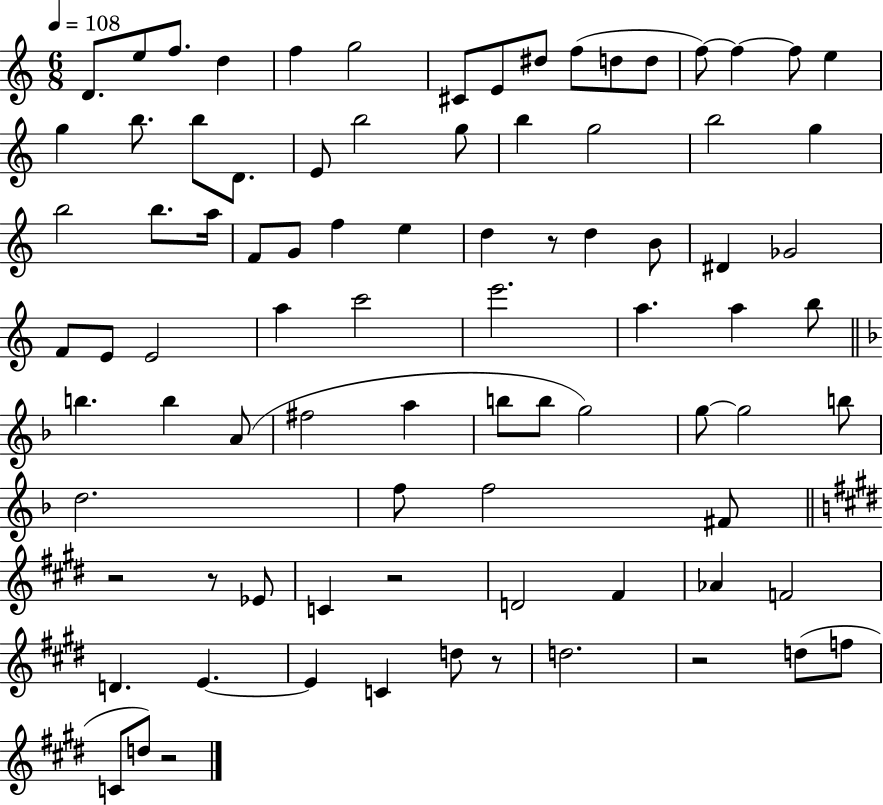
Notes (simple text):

D4/e. E5/e F5/e. D5/q F5/q G5/h C#4/e E4/e D#5/e F5/e D5/e D5/e F5/e F5/q F5/e E5/q G5/q B5/e. B5/e D4/e. E4/e B5/h G5/e B5/q G5/h B5/h G5/q B5/h B5/e. A5/s F4/e G4/e F5/q E5/q D5/q R/e D5/q B4/e D#4/q Gb4/h F4/e E4/e E4/h A5/q C6/h E6/h. A5/q. A5/q B5/e B5/q. B5/q A4/e F#5/h A5/q B5/e B5/e G5/h G5/e G5/h B5/e D5/h. F5/e F5/h F#4/e R/h R/e Eb4/e C4/q R/h D4/h F#4/q Ab4/q F4/h D4/q. E4/q. E4/q C4/q D5/e R/e D5/h. R/h D5/e F5/e C4/e D5/e R/h